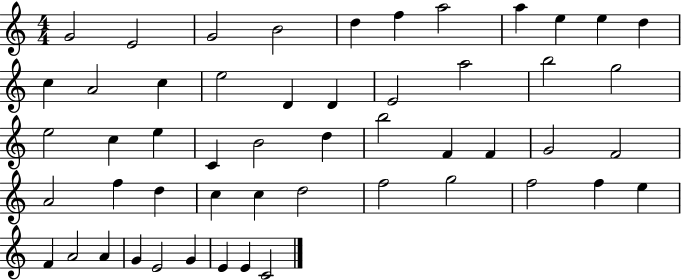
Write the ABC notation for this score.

X:1
T:
M:4/4
L:1/8
K:C
G4 E4 | G4 B4 | d2 f2 a4 | a2 e2 e2 d2 |
c2 A4 c2 | e4 D2 D2 | E4 a4 | b4 g4 |
e4 c2 e2 | C2 B4 d2 | b4 F2 F2 | G4 F4 |
A4 f2 d2 | c2 c2 d4 | f4 g4 | f4 f2 e2 |
F2 A4 A2 | G2 E4 G2 | E2 E2 C4 |]